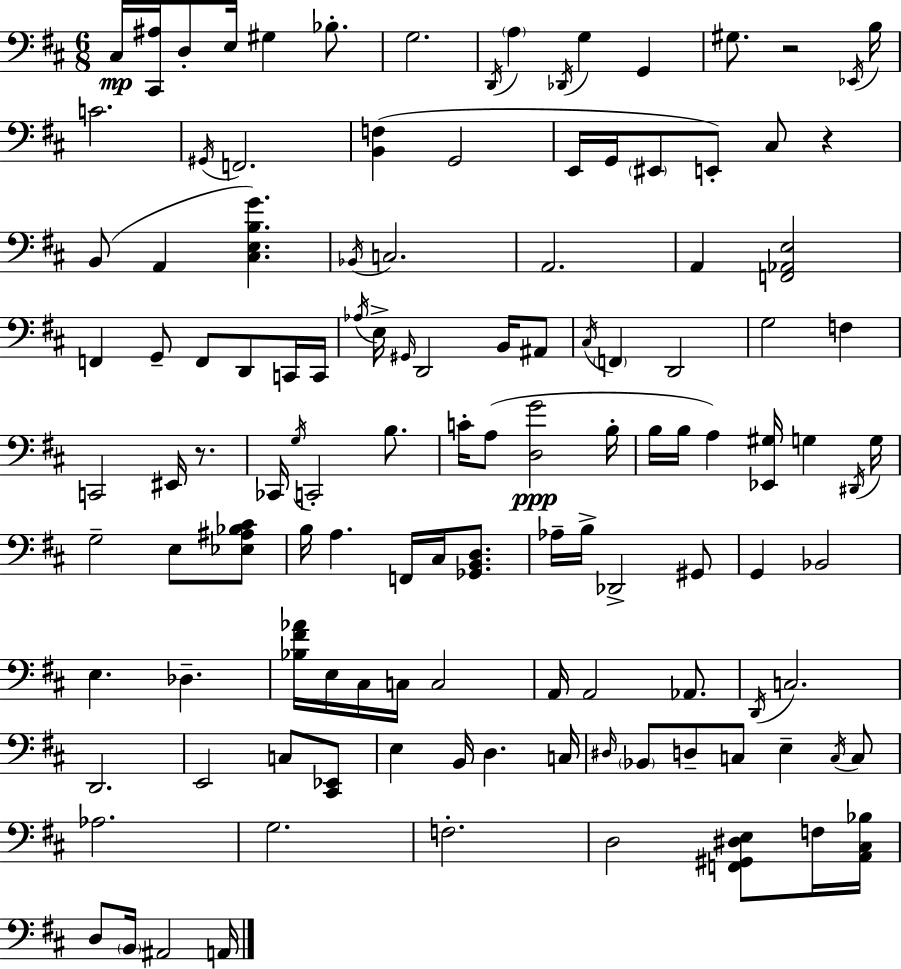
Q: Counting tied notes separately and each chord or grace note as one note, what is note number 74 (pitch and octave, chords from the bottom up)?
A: C#3